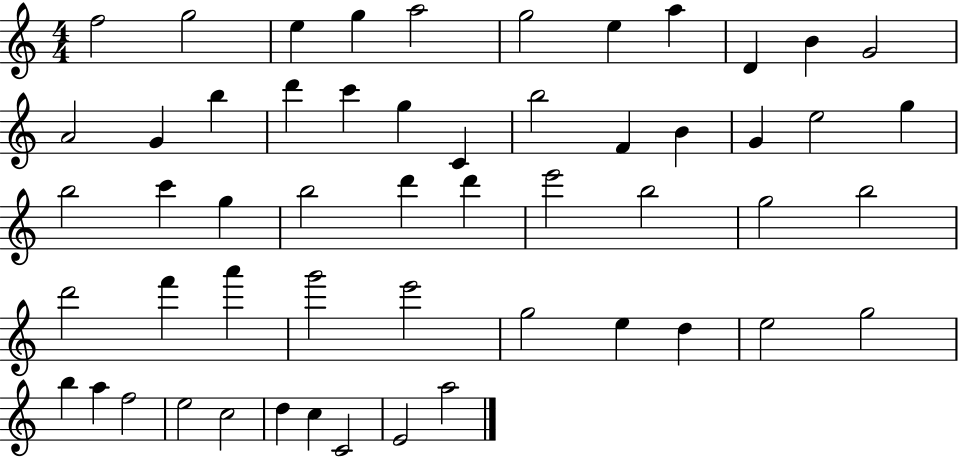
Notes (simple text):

F5/h G5/h E5/q G5/q A5/h G5/h E5/q A5/q D4/q B4/q G4/h A4/h G4/q B5/q D6/q C6/q G5/q C4/q B5/h F4/q B4/q G4/q E5/h G5/q B5/h C6/q G5/q B5/h D6/q D6/q E6/h B5/h G5/h B5/h D6/h F6/q A6/q G6/h E6/h G5/h E5/q D5/q E5/h G5/h B5/q A5/q F5/h E5/h C5/h D5/q C5/q C4/h E4/h A5/h